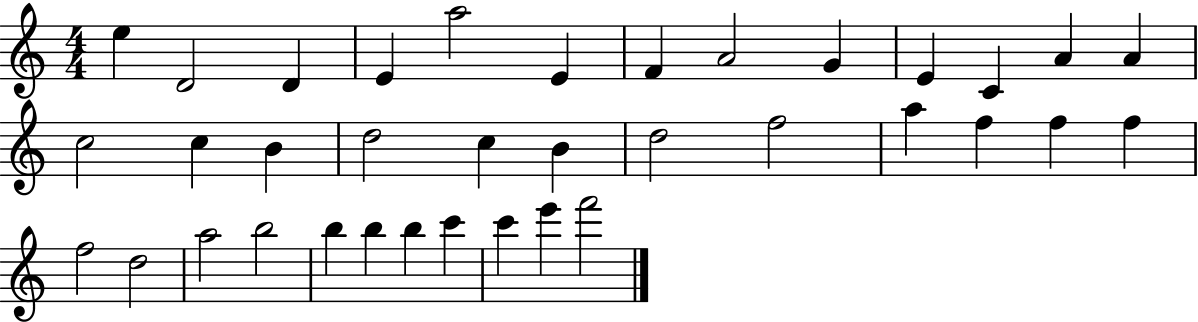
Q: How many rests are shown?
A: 0